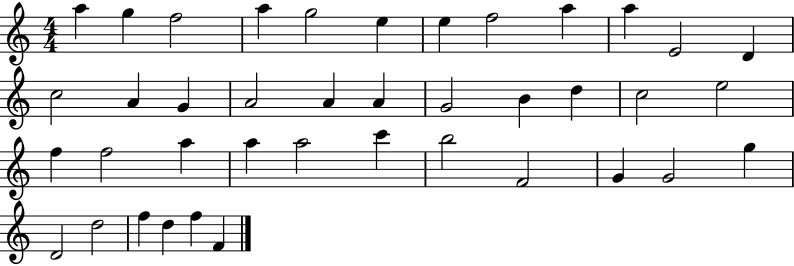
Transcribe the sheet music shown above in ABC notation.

X:1
T:
M:4/4
L:1/8
K:C
a2 g2 f4 | a2 g4 e2 | e2 f4 a2 | a2 E4 D2 |
c4 A2 G2 | A4 A2 A2 | G4 B2 d2 | c4 e4 |
f2 f4 a2 | a2 a4 c'2 | b4 F4 | G2 G4 g2 |
D4 d4 | f2 d2 f2 F2 |]